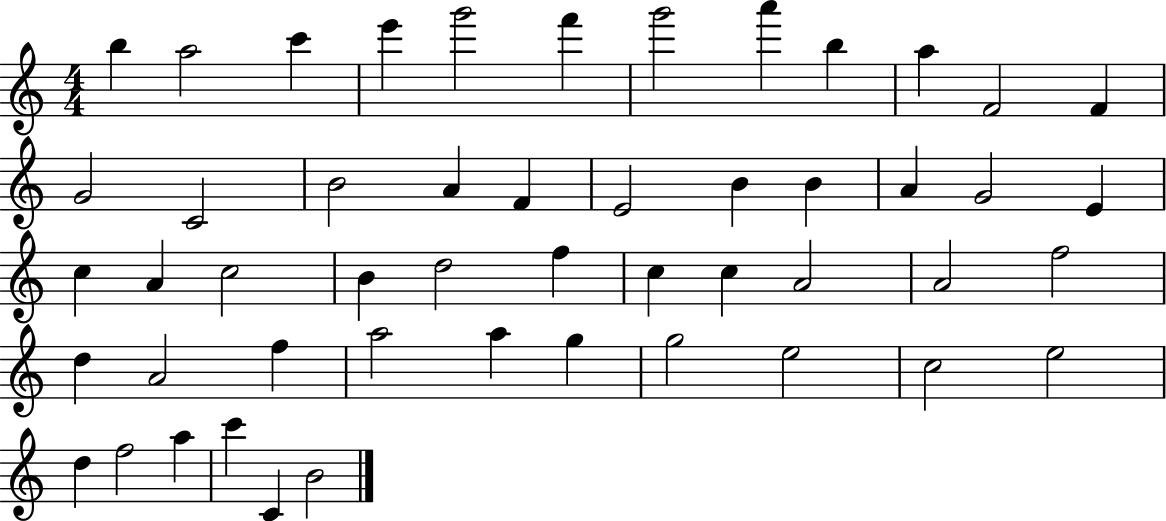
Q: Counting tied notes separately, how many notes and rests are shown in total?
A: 50